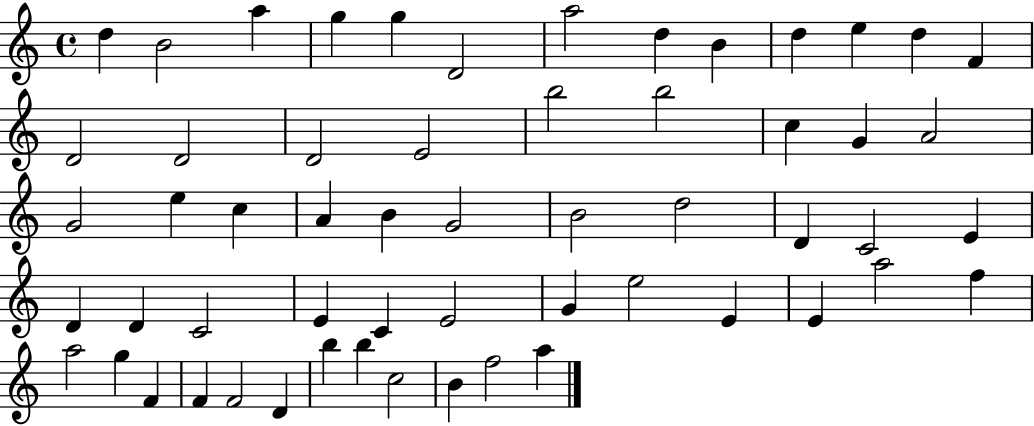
{
  \clef treble
  \time 4/4
  \defaultTimeSignature
  \key c \major
  d''4 b'2 a''4 | g''4 g''4 d'2 | a''2 d''4 b'4 | d''4 e''4 d''4 f'4 | \break d'2 d'2 | d'2 e'2 | b''2 b''2 | c''4 g'4 a'2 | \break g'2 e''4 c''4 | a'4 b'4 g'2 | b'2 d''2 | d'4 c'2 e'4 | \break d'4 d'4 c'2 | e'4 c'4 e'2 | g'4 e''2 e'4 | e'4 a''2 f''4 | \break a''2 g''4 f'4 | f'4 f'2 d'4 | b''4 b''4 c''2 | b'4 f''2 a''4 | \break \bar "|."
}